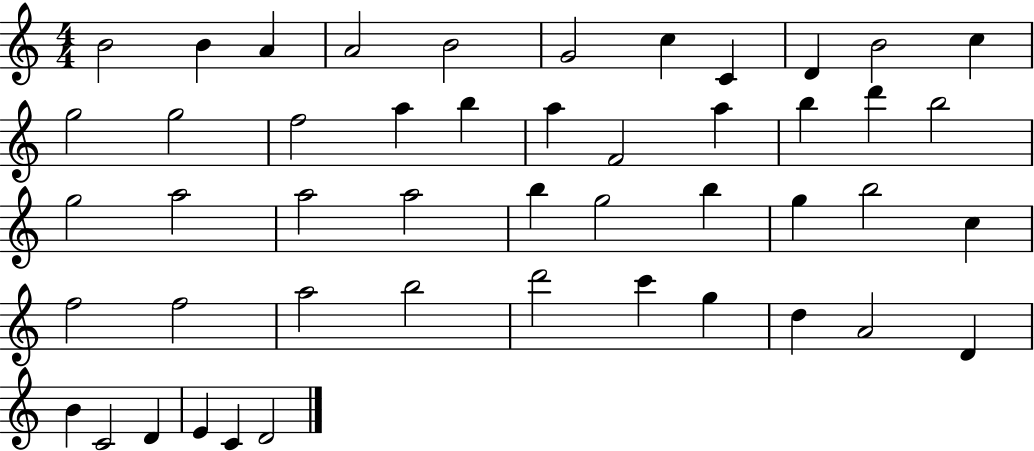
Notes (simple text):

B4/h B4/q A4/q A4/h B4/h G4/h C5/q C4/q D4/q B4/h C5/q G5/h G5/h F5/h A5/q B5/q A5/q F4/h A5/q B5/q D6/q B5/h G5/h A5/h A5/h A5/h B5/q G5/h B5/q G5/q B5/h C5/q F5/h F5/h A5/h B5/h D6/h C6/q G5/q D5/q A4/h D4/q B4/q C4/h D4/q E4/q C4/q D4/h